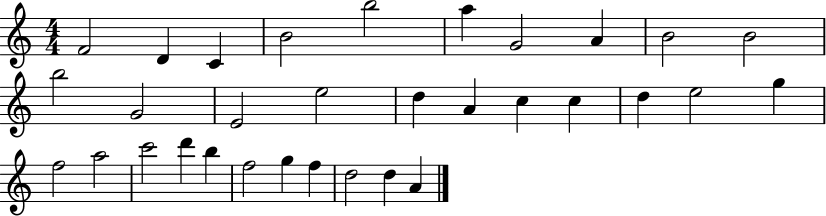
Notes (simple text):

F4/h D4/q C4/q B4/h B5/h A5/q G4/h A4/q B4/h B4/h B5/h G4/h E4/h E5/h D5/q A4/q C5/q C5/q D5/q E5/h G5/q F5/h A5/h C6/h D6/q B5/q F5/h G5/q F5/q D5/h D5/q A4/q